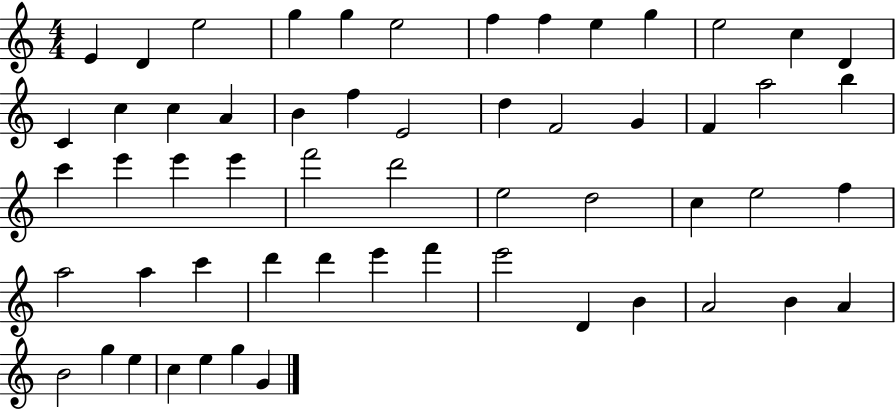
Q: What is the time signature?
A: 4/4